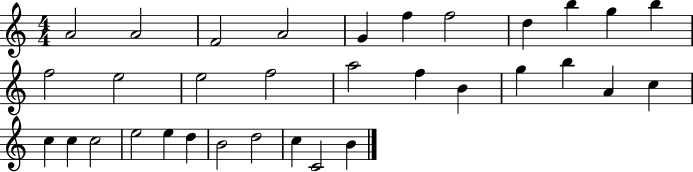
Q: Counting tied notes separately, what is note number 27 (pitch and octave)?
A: E5